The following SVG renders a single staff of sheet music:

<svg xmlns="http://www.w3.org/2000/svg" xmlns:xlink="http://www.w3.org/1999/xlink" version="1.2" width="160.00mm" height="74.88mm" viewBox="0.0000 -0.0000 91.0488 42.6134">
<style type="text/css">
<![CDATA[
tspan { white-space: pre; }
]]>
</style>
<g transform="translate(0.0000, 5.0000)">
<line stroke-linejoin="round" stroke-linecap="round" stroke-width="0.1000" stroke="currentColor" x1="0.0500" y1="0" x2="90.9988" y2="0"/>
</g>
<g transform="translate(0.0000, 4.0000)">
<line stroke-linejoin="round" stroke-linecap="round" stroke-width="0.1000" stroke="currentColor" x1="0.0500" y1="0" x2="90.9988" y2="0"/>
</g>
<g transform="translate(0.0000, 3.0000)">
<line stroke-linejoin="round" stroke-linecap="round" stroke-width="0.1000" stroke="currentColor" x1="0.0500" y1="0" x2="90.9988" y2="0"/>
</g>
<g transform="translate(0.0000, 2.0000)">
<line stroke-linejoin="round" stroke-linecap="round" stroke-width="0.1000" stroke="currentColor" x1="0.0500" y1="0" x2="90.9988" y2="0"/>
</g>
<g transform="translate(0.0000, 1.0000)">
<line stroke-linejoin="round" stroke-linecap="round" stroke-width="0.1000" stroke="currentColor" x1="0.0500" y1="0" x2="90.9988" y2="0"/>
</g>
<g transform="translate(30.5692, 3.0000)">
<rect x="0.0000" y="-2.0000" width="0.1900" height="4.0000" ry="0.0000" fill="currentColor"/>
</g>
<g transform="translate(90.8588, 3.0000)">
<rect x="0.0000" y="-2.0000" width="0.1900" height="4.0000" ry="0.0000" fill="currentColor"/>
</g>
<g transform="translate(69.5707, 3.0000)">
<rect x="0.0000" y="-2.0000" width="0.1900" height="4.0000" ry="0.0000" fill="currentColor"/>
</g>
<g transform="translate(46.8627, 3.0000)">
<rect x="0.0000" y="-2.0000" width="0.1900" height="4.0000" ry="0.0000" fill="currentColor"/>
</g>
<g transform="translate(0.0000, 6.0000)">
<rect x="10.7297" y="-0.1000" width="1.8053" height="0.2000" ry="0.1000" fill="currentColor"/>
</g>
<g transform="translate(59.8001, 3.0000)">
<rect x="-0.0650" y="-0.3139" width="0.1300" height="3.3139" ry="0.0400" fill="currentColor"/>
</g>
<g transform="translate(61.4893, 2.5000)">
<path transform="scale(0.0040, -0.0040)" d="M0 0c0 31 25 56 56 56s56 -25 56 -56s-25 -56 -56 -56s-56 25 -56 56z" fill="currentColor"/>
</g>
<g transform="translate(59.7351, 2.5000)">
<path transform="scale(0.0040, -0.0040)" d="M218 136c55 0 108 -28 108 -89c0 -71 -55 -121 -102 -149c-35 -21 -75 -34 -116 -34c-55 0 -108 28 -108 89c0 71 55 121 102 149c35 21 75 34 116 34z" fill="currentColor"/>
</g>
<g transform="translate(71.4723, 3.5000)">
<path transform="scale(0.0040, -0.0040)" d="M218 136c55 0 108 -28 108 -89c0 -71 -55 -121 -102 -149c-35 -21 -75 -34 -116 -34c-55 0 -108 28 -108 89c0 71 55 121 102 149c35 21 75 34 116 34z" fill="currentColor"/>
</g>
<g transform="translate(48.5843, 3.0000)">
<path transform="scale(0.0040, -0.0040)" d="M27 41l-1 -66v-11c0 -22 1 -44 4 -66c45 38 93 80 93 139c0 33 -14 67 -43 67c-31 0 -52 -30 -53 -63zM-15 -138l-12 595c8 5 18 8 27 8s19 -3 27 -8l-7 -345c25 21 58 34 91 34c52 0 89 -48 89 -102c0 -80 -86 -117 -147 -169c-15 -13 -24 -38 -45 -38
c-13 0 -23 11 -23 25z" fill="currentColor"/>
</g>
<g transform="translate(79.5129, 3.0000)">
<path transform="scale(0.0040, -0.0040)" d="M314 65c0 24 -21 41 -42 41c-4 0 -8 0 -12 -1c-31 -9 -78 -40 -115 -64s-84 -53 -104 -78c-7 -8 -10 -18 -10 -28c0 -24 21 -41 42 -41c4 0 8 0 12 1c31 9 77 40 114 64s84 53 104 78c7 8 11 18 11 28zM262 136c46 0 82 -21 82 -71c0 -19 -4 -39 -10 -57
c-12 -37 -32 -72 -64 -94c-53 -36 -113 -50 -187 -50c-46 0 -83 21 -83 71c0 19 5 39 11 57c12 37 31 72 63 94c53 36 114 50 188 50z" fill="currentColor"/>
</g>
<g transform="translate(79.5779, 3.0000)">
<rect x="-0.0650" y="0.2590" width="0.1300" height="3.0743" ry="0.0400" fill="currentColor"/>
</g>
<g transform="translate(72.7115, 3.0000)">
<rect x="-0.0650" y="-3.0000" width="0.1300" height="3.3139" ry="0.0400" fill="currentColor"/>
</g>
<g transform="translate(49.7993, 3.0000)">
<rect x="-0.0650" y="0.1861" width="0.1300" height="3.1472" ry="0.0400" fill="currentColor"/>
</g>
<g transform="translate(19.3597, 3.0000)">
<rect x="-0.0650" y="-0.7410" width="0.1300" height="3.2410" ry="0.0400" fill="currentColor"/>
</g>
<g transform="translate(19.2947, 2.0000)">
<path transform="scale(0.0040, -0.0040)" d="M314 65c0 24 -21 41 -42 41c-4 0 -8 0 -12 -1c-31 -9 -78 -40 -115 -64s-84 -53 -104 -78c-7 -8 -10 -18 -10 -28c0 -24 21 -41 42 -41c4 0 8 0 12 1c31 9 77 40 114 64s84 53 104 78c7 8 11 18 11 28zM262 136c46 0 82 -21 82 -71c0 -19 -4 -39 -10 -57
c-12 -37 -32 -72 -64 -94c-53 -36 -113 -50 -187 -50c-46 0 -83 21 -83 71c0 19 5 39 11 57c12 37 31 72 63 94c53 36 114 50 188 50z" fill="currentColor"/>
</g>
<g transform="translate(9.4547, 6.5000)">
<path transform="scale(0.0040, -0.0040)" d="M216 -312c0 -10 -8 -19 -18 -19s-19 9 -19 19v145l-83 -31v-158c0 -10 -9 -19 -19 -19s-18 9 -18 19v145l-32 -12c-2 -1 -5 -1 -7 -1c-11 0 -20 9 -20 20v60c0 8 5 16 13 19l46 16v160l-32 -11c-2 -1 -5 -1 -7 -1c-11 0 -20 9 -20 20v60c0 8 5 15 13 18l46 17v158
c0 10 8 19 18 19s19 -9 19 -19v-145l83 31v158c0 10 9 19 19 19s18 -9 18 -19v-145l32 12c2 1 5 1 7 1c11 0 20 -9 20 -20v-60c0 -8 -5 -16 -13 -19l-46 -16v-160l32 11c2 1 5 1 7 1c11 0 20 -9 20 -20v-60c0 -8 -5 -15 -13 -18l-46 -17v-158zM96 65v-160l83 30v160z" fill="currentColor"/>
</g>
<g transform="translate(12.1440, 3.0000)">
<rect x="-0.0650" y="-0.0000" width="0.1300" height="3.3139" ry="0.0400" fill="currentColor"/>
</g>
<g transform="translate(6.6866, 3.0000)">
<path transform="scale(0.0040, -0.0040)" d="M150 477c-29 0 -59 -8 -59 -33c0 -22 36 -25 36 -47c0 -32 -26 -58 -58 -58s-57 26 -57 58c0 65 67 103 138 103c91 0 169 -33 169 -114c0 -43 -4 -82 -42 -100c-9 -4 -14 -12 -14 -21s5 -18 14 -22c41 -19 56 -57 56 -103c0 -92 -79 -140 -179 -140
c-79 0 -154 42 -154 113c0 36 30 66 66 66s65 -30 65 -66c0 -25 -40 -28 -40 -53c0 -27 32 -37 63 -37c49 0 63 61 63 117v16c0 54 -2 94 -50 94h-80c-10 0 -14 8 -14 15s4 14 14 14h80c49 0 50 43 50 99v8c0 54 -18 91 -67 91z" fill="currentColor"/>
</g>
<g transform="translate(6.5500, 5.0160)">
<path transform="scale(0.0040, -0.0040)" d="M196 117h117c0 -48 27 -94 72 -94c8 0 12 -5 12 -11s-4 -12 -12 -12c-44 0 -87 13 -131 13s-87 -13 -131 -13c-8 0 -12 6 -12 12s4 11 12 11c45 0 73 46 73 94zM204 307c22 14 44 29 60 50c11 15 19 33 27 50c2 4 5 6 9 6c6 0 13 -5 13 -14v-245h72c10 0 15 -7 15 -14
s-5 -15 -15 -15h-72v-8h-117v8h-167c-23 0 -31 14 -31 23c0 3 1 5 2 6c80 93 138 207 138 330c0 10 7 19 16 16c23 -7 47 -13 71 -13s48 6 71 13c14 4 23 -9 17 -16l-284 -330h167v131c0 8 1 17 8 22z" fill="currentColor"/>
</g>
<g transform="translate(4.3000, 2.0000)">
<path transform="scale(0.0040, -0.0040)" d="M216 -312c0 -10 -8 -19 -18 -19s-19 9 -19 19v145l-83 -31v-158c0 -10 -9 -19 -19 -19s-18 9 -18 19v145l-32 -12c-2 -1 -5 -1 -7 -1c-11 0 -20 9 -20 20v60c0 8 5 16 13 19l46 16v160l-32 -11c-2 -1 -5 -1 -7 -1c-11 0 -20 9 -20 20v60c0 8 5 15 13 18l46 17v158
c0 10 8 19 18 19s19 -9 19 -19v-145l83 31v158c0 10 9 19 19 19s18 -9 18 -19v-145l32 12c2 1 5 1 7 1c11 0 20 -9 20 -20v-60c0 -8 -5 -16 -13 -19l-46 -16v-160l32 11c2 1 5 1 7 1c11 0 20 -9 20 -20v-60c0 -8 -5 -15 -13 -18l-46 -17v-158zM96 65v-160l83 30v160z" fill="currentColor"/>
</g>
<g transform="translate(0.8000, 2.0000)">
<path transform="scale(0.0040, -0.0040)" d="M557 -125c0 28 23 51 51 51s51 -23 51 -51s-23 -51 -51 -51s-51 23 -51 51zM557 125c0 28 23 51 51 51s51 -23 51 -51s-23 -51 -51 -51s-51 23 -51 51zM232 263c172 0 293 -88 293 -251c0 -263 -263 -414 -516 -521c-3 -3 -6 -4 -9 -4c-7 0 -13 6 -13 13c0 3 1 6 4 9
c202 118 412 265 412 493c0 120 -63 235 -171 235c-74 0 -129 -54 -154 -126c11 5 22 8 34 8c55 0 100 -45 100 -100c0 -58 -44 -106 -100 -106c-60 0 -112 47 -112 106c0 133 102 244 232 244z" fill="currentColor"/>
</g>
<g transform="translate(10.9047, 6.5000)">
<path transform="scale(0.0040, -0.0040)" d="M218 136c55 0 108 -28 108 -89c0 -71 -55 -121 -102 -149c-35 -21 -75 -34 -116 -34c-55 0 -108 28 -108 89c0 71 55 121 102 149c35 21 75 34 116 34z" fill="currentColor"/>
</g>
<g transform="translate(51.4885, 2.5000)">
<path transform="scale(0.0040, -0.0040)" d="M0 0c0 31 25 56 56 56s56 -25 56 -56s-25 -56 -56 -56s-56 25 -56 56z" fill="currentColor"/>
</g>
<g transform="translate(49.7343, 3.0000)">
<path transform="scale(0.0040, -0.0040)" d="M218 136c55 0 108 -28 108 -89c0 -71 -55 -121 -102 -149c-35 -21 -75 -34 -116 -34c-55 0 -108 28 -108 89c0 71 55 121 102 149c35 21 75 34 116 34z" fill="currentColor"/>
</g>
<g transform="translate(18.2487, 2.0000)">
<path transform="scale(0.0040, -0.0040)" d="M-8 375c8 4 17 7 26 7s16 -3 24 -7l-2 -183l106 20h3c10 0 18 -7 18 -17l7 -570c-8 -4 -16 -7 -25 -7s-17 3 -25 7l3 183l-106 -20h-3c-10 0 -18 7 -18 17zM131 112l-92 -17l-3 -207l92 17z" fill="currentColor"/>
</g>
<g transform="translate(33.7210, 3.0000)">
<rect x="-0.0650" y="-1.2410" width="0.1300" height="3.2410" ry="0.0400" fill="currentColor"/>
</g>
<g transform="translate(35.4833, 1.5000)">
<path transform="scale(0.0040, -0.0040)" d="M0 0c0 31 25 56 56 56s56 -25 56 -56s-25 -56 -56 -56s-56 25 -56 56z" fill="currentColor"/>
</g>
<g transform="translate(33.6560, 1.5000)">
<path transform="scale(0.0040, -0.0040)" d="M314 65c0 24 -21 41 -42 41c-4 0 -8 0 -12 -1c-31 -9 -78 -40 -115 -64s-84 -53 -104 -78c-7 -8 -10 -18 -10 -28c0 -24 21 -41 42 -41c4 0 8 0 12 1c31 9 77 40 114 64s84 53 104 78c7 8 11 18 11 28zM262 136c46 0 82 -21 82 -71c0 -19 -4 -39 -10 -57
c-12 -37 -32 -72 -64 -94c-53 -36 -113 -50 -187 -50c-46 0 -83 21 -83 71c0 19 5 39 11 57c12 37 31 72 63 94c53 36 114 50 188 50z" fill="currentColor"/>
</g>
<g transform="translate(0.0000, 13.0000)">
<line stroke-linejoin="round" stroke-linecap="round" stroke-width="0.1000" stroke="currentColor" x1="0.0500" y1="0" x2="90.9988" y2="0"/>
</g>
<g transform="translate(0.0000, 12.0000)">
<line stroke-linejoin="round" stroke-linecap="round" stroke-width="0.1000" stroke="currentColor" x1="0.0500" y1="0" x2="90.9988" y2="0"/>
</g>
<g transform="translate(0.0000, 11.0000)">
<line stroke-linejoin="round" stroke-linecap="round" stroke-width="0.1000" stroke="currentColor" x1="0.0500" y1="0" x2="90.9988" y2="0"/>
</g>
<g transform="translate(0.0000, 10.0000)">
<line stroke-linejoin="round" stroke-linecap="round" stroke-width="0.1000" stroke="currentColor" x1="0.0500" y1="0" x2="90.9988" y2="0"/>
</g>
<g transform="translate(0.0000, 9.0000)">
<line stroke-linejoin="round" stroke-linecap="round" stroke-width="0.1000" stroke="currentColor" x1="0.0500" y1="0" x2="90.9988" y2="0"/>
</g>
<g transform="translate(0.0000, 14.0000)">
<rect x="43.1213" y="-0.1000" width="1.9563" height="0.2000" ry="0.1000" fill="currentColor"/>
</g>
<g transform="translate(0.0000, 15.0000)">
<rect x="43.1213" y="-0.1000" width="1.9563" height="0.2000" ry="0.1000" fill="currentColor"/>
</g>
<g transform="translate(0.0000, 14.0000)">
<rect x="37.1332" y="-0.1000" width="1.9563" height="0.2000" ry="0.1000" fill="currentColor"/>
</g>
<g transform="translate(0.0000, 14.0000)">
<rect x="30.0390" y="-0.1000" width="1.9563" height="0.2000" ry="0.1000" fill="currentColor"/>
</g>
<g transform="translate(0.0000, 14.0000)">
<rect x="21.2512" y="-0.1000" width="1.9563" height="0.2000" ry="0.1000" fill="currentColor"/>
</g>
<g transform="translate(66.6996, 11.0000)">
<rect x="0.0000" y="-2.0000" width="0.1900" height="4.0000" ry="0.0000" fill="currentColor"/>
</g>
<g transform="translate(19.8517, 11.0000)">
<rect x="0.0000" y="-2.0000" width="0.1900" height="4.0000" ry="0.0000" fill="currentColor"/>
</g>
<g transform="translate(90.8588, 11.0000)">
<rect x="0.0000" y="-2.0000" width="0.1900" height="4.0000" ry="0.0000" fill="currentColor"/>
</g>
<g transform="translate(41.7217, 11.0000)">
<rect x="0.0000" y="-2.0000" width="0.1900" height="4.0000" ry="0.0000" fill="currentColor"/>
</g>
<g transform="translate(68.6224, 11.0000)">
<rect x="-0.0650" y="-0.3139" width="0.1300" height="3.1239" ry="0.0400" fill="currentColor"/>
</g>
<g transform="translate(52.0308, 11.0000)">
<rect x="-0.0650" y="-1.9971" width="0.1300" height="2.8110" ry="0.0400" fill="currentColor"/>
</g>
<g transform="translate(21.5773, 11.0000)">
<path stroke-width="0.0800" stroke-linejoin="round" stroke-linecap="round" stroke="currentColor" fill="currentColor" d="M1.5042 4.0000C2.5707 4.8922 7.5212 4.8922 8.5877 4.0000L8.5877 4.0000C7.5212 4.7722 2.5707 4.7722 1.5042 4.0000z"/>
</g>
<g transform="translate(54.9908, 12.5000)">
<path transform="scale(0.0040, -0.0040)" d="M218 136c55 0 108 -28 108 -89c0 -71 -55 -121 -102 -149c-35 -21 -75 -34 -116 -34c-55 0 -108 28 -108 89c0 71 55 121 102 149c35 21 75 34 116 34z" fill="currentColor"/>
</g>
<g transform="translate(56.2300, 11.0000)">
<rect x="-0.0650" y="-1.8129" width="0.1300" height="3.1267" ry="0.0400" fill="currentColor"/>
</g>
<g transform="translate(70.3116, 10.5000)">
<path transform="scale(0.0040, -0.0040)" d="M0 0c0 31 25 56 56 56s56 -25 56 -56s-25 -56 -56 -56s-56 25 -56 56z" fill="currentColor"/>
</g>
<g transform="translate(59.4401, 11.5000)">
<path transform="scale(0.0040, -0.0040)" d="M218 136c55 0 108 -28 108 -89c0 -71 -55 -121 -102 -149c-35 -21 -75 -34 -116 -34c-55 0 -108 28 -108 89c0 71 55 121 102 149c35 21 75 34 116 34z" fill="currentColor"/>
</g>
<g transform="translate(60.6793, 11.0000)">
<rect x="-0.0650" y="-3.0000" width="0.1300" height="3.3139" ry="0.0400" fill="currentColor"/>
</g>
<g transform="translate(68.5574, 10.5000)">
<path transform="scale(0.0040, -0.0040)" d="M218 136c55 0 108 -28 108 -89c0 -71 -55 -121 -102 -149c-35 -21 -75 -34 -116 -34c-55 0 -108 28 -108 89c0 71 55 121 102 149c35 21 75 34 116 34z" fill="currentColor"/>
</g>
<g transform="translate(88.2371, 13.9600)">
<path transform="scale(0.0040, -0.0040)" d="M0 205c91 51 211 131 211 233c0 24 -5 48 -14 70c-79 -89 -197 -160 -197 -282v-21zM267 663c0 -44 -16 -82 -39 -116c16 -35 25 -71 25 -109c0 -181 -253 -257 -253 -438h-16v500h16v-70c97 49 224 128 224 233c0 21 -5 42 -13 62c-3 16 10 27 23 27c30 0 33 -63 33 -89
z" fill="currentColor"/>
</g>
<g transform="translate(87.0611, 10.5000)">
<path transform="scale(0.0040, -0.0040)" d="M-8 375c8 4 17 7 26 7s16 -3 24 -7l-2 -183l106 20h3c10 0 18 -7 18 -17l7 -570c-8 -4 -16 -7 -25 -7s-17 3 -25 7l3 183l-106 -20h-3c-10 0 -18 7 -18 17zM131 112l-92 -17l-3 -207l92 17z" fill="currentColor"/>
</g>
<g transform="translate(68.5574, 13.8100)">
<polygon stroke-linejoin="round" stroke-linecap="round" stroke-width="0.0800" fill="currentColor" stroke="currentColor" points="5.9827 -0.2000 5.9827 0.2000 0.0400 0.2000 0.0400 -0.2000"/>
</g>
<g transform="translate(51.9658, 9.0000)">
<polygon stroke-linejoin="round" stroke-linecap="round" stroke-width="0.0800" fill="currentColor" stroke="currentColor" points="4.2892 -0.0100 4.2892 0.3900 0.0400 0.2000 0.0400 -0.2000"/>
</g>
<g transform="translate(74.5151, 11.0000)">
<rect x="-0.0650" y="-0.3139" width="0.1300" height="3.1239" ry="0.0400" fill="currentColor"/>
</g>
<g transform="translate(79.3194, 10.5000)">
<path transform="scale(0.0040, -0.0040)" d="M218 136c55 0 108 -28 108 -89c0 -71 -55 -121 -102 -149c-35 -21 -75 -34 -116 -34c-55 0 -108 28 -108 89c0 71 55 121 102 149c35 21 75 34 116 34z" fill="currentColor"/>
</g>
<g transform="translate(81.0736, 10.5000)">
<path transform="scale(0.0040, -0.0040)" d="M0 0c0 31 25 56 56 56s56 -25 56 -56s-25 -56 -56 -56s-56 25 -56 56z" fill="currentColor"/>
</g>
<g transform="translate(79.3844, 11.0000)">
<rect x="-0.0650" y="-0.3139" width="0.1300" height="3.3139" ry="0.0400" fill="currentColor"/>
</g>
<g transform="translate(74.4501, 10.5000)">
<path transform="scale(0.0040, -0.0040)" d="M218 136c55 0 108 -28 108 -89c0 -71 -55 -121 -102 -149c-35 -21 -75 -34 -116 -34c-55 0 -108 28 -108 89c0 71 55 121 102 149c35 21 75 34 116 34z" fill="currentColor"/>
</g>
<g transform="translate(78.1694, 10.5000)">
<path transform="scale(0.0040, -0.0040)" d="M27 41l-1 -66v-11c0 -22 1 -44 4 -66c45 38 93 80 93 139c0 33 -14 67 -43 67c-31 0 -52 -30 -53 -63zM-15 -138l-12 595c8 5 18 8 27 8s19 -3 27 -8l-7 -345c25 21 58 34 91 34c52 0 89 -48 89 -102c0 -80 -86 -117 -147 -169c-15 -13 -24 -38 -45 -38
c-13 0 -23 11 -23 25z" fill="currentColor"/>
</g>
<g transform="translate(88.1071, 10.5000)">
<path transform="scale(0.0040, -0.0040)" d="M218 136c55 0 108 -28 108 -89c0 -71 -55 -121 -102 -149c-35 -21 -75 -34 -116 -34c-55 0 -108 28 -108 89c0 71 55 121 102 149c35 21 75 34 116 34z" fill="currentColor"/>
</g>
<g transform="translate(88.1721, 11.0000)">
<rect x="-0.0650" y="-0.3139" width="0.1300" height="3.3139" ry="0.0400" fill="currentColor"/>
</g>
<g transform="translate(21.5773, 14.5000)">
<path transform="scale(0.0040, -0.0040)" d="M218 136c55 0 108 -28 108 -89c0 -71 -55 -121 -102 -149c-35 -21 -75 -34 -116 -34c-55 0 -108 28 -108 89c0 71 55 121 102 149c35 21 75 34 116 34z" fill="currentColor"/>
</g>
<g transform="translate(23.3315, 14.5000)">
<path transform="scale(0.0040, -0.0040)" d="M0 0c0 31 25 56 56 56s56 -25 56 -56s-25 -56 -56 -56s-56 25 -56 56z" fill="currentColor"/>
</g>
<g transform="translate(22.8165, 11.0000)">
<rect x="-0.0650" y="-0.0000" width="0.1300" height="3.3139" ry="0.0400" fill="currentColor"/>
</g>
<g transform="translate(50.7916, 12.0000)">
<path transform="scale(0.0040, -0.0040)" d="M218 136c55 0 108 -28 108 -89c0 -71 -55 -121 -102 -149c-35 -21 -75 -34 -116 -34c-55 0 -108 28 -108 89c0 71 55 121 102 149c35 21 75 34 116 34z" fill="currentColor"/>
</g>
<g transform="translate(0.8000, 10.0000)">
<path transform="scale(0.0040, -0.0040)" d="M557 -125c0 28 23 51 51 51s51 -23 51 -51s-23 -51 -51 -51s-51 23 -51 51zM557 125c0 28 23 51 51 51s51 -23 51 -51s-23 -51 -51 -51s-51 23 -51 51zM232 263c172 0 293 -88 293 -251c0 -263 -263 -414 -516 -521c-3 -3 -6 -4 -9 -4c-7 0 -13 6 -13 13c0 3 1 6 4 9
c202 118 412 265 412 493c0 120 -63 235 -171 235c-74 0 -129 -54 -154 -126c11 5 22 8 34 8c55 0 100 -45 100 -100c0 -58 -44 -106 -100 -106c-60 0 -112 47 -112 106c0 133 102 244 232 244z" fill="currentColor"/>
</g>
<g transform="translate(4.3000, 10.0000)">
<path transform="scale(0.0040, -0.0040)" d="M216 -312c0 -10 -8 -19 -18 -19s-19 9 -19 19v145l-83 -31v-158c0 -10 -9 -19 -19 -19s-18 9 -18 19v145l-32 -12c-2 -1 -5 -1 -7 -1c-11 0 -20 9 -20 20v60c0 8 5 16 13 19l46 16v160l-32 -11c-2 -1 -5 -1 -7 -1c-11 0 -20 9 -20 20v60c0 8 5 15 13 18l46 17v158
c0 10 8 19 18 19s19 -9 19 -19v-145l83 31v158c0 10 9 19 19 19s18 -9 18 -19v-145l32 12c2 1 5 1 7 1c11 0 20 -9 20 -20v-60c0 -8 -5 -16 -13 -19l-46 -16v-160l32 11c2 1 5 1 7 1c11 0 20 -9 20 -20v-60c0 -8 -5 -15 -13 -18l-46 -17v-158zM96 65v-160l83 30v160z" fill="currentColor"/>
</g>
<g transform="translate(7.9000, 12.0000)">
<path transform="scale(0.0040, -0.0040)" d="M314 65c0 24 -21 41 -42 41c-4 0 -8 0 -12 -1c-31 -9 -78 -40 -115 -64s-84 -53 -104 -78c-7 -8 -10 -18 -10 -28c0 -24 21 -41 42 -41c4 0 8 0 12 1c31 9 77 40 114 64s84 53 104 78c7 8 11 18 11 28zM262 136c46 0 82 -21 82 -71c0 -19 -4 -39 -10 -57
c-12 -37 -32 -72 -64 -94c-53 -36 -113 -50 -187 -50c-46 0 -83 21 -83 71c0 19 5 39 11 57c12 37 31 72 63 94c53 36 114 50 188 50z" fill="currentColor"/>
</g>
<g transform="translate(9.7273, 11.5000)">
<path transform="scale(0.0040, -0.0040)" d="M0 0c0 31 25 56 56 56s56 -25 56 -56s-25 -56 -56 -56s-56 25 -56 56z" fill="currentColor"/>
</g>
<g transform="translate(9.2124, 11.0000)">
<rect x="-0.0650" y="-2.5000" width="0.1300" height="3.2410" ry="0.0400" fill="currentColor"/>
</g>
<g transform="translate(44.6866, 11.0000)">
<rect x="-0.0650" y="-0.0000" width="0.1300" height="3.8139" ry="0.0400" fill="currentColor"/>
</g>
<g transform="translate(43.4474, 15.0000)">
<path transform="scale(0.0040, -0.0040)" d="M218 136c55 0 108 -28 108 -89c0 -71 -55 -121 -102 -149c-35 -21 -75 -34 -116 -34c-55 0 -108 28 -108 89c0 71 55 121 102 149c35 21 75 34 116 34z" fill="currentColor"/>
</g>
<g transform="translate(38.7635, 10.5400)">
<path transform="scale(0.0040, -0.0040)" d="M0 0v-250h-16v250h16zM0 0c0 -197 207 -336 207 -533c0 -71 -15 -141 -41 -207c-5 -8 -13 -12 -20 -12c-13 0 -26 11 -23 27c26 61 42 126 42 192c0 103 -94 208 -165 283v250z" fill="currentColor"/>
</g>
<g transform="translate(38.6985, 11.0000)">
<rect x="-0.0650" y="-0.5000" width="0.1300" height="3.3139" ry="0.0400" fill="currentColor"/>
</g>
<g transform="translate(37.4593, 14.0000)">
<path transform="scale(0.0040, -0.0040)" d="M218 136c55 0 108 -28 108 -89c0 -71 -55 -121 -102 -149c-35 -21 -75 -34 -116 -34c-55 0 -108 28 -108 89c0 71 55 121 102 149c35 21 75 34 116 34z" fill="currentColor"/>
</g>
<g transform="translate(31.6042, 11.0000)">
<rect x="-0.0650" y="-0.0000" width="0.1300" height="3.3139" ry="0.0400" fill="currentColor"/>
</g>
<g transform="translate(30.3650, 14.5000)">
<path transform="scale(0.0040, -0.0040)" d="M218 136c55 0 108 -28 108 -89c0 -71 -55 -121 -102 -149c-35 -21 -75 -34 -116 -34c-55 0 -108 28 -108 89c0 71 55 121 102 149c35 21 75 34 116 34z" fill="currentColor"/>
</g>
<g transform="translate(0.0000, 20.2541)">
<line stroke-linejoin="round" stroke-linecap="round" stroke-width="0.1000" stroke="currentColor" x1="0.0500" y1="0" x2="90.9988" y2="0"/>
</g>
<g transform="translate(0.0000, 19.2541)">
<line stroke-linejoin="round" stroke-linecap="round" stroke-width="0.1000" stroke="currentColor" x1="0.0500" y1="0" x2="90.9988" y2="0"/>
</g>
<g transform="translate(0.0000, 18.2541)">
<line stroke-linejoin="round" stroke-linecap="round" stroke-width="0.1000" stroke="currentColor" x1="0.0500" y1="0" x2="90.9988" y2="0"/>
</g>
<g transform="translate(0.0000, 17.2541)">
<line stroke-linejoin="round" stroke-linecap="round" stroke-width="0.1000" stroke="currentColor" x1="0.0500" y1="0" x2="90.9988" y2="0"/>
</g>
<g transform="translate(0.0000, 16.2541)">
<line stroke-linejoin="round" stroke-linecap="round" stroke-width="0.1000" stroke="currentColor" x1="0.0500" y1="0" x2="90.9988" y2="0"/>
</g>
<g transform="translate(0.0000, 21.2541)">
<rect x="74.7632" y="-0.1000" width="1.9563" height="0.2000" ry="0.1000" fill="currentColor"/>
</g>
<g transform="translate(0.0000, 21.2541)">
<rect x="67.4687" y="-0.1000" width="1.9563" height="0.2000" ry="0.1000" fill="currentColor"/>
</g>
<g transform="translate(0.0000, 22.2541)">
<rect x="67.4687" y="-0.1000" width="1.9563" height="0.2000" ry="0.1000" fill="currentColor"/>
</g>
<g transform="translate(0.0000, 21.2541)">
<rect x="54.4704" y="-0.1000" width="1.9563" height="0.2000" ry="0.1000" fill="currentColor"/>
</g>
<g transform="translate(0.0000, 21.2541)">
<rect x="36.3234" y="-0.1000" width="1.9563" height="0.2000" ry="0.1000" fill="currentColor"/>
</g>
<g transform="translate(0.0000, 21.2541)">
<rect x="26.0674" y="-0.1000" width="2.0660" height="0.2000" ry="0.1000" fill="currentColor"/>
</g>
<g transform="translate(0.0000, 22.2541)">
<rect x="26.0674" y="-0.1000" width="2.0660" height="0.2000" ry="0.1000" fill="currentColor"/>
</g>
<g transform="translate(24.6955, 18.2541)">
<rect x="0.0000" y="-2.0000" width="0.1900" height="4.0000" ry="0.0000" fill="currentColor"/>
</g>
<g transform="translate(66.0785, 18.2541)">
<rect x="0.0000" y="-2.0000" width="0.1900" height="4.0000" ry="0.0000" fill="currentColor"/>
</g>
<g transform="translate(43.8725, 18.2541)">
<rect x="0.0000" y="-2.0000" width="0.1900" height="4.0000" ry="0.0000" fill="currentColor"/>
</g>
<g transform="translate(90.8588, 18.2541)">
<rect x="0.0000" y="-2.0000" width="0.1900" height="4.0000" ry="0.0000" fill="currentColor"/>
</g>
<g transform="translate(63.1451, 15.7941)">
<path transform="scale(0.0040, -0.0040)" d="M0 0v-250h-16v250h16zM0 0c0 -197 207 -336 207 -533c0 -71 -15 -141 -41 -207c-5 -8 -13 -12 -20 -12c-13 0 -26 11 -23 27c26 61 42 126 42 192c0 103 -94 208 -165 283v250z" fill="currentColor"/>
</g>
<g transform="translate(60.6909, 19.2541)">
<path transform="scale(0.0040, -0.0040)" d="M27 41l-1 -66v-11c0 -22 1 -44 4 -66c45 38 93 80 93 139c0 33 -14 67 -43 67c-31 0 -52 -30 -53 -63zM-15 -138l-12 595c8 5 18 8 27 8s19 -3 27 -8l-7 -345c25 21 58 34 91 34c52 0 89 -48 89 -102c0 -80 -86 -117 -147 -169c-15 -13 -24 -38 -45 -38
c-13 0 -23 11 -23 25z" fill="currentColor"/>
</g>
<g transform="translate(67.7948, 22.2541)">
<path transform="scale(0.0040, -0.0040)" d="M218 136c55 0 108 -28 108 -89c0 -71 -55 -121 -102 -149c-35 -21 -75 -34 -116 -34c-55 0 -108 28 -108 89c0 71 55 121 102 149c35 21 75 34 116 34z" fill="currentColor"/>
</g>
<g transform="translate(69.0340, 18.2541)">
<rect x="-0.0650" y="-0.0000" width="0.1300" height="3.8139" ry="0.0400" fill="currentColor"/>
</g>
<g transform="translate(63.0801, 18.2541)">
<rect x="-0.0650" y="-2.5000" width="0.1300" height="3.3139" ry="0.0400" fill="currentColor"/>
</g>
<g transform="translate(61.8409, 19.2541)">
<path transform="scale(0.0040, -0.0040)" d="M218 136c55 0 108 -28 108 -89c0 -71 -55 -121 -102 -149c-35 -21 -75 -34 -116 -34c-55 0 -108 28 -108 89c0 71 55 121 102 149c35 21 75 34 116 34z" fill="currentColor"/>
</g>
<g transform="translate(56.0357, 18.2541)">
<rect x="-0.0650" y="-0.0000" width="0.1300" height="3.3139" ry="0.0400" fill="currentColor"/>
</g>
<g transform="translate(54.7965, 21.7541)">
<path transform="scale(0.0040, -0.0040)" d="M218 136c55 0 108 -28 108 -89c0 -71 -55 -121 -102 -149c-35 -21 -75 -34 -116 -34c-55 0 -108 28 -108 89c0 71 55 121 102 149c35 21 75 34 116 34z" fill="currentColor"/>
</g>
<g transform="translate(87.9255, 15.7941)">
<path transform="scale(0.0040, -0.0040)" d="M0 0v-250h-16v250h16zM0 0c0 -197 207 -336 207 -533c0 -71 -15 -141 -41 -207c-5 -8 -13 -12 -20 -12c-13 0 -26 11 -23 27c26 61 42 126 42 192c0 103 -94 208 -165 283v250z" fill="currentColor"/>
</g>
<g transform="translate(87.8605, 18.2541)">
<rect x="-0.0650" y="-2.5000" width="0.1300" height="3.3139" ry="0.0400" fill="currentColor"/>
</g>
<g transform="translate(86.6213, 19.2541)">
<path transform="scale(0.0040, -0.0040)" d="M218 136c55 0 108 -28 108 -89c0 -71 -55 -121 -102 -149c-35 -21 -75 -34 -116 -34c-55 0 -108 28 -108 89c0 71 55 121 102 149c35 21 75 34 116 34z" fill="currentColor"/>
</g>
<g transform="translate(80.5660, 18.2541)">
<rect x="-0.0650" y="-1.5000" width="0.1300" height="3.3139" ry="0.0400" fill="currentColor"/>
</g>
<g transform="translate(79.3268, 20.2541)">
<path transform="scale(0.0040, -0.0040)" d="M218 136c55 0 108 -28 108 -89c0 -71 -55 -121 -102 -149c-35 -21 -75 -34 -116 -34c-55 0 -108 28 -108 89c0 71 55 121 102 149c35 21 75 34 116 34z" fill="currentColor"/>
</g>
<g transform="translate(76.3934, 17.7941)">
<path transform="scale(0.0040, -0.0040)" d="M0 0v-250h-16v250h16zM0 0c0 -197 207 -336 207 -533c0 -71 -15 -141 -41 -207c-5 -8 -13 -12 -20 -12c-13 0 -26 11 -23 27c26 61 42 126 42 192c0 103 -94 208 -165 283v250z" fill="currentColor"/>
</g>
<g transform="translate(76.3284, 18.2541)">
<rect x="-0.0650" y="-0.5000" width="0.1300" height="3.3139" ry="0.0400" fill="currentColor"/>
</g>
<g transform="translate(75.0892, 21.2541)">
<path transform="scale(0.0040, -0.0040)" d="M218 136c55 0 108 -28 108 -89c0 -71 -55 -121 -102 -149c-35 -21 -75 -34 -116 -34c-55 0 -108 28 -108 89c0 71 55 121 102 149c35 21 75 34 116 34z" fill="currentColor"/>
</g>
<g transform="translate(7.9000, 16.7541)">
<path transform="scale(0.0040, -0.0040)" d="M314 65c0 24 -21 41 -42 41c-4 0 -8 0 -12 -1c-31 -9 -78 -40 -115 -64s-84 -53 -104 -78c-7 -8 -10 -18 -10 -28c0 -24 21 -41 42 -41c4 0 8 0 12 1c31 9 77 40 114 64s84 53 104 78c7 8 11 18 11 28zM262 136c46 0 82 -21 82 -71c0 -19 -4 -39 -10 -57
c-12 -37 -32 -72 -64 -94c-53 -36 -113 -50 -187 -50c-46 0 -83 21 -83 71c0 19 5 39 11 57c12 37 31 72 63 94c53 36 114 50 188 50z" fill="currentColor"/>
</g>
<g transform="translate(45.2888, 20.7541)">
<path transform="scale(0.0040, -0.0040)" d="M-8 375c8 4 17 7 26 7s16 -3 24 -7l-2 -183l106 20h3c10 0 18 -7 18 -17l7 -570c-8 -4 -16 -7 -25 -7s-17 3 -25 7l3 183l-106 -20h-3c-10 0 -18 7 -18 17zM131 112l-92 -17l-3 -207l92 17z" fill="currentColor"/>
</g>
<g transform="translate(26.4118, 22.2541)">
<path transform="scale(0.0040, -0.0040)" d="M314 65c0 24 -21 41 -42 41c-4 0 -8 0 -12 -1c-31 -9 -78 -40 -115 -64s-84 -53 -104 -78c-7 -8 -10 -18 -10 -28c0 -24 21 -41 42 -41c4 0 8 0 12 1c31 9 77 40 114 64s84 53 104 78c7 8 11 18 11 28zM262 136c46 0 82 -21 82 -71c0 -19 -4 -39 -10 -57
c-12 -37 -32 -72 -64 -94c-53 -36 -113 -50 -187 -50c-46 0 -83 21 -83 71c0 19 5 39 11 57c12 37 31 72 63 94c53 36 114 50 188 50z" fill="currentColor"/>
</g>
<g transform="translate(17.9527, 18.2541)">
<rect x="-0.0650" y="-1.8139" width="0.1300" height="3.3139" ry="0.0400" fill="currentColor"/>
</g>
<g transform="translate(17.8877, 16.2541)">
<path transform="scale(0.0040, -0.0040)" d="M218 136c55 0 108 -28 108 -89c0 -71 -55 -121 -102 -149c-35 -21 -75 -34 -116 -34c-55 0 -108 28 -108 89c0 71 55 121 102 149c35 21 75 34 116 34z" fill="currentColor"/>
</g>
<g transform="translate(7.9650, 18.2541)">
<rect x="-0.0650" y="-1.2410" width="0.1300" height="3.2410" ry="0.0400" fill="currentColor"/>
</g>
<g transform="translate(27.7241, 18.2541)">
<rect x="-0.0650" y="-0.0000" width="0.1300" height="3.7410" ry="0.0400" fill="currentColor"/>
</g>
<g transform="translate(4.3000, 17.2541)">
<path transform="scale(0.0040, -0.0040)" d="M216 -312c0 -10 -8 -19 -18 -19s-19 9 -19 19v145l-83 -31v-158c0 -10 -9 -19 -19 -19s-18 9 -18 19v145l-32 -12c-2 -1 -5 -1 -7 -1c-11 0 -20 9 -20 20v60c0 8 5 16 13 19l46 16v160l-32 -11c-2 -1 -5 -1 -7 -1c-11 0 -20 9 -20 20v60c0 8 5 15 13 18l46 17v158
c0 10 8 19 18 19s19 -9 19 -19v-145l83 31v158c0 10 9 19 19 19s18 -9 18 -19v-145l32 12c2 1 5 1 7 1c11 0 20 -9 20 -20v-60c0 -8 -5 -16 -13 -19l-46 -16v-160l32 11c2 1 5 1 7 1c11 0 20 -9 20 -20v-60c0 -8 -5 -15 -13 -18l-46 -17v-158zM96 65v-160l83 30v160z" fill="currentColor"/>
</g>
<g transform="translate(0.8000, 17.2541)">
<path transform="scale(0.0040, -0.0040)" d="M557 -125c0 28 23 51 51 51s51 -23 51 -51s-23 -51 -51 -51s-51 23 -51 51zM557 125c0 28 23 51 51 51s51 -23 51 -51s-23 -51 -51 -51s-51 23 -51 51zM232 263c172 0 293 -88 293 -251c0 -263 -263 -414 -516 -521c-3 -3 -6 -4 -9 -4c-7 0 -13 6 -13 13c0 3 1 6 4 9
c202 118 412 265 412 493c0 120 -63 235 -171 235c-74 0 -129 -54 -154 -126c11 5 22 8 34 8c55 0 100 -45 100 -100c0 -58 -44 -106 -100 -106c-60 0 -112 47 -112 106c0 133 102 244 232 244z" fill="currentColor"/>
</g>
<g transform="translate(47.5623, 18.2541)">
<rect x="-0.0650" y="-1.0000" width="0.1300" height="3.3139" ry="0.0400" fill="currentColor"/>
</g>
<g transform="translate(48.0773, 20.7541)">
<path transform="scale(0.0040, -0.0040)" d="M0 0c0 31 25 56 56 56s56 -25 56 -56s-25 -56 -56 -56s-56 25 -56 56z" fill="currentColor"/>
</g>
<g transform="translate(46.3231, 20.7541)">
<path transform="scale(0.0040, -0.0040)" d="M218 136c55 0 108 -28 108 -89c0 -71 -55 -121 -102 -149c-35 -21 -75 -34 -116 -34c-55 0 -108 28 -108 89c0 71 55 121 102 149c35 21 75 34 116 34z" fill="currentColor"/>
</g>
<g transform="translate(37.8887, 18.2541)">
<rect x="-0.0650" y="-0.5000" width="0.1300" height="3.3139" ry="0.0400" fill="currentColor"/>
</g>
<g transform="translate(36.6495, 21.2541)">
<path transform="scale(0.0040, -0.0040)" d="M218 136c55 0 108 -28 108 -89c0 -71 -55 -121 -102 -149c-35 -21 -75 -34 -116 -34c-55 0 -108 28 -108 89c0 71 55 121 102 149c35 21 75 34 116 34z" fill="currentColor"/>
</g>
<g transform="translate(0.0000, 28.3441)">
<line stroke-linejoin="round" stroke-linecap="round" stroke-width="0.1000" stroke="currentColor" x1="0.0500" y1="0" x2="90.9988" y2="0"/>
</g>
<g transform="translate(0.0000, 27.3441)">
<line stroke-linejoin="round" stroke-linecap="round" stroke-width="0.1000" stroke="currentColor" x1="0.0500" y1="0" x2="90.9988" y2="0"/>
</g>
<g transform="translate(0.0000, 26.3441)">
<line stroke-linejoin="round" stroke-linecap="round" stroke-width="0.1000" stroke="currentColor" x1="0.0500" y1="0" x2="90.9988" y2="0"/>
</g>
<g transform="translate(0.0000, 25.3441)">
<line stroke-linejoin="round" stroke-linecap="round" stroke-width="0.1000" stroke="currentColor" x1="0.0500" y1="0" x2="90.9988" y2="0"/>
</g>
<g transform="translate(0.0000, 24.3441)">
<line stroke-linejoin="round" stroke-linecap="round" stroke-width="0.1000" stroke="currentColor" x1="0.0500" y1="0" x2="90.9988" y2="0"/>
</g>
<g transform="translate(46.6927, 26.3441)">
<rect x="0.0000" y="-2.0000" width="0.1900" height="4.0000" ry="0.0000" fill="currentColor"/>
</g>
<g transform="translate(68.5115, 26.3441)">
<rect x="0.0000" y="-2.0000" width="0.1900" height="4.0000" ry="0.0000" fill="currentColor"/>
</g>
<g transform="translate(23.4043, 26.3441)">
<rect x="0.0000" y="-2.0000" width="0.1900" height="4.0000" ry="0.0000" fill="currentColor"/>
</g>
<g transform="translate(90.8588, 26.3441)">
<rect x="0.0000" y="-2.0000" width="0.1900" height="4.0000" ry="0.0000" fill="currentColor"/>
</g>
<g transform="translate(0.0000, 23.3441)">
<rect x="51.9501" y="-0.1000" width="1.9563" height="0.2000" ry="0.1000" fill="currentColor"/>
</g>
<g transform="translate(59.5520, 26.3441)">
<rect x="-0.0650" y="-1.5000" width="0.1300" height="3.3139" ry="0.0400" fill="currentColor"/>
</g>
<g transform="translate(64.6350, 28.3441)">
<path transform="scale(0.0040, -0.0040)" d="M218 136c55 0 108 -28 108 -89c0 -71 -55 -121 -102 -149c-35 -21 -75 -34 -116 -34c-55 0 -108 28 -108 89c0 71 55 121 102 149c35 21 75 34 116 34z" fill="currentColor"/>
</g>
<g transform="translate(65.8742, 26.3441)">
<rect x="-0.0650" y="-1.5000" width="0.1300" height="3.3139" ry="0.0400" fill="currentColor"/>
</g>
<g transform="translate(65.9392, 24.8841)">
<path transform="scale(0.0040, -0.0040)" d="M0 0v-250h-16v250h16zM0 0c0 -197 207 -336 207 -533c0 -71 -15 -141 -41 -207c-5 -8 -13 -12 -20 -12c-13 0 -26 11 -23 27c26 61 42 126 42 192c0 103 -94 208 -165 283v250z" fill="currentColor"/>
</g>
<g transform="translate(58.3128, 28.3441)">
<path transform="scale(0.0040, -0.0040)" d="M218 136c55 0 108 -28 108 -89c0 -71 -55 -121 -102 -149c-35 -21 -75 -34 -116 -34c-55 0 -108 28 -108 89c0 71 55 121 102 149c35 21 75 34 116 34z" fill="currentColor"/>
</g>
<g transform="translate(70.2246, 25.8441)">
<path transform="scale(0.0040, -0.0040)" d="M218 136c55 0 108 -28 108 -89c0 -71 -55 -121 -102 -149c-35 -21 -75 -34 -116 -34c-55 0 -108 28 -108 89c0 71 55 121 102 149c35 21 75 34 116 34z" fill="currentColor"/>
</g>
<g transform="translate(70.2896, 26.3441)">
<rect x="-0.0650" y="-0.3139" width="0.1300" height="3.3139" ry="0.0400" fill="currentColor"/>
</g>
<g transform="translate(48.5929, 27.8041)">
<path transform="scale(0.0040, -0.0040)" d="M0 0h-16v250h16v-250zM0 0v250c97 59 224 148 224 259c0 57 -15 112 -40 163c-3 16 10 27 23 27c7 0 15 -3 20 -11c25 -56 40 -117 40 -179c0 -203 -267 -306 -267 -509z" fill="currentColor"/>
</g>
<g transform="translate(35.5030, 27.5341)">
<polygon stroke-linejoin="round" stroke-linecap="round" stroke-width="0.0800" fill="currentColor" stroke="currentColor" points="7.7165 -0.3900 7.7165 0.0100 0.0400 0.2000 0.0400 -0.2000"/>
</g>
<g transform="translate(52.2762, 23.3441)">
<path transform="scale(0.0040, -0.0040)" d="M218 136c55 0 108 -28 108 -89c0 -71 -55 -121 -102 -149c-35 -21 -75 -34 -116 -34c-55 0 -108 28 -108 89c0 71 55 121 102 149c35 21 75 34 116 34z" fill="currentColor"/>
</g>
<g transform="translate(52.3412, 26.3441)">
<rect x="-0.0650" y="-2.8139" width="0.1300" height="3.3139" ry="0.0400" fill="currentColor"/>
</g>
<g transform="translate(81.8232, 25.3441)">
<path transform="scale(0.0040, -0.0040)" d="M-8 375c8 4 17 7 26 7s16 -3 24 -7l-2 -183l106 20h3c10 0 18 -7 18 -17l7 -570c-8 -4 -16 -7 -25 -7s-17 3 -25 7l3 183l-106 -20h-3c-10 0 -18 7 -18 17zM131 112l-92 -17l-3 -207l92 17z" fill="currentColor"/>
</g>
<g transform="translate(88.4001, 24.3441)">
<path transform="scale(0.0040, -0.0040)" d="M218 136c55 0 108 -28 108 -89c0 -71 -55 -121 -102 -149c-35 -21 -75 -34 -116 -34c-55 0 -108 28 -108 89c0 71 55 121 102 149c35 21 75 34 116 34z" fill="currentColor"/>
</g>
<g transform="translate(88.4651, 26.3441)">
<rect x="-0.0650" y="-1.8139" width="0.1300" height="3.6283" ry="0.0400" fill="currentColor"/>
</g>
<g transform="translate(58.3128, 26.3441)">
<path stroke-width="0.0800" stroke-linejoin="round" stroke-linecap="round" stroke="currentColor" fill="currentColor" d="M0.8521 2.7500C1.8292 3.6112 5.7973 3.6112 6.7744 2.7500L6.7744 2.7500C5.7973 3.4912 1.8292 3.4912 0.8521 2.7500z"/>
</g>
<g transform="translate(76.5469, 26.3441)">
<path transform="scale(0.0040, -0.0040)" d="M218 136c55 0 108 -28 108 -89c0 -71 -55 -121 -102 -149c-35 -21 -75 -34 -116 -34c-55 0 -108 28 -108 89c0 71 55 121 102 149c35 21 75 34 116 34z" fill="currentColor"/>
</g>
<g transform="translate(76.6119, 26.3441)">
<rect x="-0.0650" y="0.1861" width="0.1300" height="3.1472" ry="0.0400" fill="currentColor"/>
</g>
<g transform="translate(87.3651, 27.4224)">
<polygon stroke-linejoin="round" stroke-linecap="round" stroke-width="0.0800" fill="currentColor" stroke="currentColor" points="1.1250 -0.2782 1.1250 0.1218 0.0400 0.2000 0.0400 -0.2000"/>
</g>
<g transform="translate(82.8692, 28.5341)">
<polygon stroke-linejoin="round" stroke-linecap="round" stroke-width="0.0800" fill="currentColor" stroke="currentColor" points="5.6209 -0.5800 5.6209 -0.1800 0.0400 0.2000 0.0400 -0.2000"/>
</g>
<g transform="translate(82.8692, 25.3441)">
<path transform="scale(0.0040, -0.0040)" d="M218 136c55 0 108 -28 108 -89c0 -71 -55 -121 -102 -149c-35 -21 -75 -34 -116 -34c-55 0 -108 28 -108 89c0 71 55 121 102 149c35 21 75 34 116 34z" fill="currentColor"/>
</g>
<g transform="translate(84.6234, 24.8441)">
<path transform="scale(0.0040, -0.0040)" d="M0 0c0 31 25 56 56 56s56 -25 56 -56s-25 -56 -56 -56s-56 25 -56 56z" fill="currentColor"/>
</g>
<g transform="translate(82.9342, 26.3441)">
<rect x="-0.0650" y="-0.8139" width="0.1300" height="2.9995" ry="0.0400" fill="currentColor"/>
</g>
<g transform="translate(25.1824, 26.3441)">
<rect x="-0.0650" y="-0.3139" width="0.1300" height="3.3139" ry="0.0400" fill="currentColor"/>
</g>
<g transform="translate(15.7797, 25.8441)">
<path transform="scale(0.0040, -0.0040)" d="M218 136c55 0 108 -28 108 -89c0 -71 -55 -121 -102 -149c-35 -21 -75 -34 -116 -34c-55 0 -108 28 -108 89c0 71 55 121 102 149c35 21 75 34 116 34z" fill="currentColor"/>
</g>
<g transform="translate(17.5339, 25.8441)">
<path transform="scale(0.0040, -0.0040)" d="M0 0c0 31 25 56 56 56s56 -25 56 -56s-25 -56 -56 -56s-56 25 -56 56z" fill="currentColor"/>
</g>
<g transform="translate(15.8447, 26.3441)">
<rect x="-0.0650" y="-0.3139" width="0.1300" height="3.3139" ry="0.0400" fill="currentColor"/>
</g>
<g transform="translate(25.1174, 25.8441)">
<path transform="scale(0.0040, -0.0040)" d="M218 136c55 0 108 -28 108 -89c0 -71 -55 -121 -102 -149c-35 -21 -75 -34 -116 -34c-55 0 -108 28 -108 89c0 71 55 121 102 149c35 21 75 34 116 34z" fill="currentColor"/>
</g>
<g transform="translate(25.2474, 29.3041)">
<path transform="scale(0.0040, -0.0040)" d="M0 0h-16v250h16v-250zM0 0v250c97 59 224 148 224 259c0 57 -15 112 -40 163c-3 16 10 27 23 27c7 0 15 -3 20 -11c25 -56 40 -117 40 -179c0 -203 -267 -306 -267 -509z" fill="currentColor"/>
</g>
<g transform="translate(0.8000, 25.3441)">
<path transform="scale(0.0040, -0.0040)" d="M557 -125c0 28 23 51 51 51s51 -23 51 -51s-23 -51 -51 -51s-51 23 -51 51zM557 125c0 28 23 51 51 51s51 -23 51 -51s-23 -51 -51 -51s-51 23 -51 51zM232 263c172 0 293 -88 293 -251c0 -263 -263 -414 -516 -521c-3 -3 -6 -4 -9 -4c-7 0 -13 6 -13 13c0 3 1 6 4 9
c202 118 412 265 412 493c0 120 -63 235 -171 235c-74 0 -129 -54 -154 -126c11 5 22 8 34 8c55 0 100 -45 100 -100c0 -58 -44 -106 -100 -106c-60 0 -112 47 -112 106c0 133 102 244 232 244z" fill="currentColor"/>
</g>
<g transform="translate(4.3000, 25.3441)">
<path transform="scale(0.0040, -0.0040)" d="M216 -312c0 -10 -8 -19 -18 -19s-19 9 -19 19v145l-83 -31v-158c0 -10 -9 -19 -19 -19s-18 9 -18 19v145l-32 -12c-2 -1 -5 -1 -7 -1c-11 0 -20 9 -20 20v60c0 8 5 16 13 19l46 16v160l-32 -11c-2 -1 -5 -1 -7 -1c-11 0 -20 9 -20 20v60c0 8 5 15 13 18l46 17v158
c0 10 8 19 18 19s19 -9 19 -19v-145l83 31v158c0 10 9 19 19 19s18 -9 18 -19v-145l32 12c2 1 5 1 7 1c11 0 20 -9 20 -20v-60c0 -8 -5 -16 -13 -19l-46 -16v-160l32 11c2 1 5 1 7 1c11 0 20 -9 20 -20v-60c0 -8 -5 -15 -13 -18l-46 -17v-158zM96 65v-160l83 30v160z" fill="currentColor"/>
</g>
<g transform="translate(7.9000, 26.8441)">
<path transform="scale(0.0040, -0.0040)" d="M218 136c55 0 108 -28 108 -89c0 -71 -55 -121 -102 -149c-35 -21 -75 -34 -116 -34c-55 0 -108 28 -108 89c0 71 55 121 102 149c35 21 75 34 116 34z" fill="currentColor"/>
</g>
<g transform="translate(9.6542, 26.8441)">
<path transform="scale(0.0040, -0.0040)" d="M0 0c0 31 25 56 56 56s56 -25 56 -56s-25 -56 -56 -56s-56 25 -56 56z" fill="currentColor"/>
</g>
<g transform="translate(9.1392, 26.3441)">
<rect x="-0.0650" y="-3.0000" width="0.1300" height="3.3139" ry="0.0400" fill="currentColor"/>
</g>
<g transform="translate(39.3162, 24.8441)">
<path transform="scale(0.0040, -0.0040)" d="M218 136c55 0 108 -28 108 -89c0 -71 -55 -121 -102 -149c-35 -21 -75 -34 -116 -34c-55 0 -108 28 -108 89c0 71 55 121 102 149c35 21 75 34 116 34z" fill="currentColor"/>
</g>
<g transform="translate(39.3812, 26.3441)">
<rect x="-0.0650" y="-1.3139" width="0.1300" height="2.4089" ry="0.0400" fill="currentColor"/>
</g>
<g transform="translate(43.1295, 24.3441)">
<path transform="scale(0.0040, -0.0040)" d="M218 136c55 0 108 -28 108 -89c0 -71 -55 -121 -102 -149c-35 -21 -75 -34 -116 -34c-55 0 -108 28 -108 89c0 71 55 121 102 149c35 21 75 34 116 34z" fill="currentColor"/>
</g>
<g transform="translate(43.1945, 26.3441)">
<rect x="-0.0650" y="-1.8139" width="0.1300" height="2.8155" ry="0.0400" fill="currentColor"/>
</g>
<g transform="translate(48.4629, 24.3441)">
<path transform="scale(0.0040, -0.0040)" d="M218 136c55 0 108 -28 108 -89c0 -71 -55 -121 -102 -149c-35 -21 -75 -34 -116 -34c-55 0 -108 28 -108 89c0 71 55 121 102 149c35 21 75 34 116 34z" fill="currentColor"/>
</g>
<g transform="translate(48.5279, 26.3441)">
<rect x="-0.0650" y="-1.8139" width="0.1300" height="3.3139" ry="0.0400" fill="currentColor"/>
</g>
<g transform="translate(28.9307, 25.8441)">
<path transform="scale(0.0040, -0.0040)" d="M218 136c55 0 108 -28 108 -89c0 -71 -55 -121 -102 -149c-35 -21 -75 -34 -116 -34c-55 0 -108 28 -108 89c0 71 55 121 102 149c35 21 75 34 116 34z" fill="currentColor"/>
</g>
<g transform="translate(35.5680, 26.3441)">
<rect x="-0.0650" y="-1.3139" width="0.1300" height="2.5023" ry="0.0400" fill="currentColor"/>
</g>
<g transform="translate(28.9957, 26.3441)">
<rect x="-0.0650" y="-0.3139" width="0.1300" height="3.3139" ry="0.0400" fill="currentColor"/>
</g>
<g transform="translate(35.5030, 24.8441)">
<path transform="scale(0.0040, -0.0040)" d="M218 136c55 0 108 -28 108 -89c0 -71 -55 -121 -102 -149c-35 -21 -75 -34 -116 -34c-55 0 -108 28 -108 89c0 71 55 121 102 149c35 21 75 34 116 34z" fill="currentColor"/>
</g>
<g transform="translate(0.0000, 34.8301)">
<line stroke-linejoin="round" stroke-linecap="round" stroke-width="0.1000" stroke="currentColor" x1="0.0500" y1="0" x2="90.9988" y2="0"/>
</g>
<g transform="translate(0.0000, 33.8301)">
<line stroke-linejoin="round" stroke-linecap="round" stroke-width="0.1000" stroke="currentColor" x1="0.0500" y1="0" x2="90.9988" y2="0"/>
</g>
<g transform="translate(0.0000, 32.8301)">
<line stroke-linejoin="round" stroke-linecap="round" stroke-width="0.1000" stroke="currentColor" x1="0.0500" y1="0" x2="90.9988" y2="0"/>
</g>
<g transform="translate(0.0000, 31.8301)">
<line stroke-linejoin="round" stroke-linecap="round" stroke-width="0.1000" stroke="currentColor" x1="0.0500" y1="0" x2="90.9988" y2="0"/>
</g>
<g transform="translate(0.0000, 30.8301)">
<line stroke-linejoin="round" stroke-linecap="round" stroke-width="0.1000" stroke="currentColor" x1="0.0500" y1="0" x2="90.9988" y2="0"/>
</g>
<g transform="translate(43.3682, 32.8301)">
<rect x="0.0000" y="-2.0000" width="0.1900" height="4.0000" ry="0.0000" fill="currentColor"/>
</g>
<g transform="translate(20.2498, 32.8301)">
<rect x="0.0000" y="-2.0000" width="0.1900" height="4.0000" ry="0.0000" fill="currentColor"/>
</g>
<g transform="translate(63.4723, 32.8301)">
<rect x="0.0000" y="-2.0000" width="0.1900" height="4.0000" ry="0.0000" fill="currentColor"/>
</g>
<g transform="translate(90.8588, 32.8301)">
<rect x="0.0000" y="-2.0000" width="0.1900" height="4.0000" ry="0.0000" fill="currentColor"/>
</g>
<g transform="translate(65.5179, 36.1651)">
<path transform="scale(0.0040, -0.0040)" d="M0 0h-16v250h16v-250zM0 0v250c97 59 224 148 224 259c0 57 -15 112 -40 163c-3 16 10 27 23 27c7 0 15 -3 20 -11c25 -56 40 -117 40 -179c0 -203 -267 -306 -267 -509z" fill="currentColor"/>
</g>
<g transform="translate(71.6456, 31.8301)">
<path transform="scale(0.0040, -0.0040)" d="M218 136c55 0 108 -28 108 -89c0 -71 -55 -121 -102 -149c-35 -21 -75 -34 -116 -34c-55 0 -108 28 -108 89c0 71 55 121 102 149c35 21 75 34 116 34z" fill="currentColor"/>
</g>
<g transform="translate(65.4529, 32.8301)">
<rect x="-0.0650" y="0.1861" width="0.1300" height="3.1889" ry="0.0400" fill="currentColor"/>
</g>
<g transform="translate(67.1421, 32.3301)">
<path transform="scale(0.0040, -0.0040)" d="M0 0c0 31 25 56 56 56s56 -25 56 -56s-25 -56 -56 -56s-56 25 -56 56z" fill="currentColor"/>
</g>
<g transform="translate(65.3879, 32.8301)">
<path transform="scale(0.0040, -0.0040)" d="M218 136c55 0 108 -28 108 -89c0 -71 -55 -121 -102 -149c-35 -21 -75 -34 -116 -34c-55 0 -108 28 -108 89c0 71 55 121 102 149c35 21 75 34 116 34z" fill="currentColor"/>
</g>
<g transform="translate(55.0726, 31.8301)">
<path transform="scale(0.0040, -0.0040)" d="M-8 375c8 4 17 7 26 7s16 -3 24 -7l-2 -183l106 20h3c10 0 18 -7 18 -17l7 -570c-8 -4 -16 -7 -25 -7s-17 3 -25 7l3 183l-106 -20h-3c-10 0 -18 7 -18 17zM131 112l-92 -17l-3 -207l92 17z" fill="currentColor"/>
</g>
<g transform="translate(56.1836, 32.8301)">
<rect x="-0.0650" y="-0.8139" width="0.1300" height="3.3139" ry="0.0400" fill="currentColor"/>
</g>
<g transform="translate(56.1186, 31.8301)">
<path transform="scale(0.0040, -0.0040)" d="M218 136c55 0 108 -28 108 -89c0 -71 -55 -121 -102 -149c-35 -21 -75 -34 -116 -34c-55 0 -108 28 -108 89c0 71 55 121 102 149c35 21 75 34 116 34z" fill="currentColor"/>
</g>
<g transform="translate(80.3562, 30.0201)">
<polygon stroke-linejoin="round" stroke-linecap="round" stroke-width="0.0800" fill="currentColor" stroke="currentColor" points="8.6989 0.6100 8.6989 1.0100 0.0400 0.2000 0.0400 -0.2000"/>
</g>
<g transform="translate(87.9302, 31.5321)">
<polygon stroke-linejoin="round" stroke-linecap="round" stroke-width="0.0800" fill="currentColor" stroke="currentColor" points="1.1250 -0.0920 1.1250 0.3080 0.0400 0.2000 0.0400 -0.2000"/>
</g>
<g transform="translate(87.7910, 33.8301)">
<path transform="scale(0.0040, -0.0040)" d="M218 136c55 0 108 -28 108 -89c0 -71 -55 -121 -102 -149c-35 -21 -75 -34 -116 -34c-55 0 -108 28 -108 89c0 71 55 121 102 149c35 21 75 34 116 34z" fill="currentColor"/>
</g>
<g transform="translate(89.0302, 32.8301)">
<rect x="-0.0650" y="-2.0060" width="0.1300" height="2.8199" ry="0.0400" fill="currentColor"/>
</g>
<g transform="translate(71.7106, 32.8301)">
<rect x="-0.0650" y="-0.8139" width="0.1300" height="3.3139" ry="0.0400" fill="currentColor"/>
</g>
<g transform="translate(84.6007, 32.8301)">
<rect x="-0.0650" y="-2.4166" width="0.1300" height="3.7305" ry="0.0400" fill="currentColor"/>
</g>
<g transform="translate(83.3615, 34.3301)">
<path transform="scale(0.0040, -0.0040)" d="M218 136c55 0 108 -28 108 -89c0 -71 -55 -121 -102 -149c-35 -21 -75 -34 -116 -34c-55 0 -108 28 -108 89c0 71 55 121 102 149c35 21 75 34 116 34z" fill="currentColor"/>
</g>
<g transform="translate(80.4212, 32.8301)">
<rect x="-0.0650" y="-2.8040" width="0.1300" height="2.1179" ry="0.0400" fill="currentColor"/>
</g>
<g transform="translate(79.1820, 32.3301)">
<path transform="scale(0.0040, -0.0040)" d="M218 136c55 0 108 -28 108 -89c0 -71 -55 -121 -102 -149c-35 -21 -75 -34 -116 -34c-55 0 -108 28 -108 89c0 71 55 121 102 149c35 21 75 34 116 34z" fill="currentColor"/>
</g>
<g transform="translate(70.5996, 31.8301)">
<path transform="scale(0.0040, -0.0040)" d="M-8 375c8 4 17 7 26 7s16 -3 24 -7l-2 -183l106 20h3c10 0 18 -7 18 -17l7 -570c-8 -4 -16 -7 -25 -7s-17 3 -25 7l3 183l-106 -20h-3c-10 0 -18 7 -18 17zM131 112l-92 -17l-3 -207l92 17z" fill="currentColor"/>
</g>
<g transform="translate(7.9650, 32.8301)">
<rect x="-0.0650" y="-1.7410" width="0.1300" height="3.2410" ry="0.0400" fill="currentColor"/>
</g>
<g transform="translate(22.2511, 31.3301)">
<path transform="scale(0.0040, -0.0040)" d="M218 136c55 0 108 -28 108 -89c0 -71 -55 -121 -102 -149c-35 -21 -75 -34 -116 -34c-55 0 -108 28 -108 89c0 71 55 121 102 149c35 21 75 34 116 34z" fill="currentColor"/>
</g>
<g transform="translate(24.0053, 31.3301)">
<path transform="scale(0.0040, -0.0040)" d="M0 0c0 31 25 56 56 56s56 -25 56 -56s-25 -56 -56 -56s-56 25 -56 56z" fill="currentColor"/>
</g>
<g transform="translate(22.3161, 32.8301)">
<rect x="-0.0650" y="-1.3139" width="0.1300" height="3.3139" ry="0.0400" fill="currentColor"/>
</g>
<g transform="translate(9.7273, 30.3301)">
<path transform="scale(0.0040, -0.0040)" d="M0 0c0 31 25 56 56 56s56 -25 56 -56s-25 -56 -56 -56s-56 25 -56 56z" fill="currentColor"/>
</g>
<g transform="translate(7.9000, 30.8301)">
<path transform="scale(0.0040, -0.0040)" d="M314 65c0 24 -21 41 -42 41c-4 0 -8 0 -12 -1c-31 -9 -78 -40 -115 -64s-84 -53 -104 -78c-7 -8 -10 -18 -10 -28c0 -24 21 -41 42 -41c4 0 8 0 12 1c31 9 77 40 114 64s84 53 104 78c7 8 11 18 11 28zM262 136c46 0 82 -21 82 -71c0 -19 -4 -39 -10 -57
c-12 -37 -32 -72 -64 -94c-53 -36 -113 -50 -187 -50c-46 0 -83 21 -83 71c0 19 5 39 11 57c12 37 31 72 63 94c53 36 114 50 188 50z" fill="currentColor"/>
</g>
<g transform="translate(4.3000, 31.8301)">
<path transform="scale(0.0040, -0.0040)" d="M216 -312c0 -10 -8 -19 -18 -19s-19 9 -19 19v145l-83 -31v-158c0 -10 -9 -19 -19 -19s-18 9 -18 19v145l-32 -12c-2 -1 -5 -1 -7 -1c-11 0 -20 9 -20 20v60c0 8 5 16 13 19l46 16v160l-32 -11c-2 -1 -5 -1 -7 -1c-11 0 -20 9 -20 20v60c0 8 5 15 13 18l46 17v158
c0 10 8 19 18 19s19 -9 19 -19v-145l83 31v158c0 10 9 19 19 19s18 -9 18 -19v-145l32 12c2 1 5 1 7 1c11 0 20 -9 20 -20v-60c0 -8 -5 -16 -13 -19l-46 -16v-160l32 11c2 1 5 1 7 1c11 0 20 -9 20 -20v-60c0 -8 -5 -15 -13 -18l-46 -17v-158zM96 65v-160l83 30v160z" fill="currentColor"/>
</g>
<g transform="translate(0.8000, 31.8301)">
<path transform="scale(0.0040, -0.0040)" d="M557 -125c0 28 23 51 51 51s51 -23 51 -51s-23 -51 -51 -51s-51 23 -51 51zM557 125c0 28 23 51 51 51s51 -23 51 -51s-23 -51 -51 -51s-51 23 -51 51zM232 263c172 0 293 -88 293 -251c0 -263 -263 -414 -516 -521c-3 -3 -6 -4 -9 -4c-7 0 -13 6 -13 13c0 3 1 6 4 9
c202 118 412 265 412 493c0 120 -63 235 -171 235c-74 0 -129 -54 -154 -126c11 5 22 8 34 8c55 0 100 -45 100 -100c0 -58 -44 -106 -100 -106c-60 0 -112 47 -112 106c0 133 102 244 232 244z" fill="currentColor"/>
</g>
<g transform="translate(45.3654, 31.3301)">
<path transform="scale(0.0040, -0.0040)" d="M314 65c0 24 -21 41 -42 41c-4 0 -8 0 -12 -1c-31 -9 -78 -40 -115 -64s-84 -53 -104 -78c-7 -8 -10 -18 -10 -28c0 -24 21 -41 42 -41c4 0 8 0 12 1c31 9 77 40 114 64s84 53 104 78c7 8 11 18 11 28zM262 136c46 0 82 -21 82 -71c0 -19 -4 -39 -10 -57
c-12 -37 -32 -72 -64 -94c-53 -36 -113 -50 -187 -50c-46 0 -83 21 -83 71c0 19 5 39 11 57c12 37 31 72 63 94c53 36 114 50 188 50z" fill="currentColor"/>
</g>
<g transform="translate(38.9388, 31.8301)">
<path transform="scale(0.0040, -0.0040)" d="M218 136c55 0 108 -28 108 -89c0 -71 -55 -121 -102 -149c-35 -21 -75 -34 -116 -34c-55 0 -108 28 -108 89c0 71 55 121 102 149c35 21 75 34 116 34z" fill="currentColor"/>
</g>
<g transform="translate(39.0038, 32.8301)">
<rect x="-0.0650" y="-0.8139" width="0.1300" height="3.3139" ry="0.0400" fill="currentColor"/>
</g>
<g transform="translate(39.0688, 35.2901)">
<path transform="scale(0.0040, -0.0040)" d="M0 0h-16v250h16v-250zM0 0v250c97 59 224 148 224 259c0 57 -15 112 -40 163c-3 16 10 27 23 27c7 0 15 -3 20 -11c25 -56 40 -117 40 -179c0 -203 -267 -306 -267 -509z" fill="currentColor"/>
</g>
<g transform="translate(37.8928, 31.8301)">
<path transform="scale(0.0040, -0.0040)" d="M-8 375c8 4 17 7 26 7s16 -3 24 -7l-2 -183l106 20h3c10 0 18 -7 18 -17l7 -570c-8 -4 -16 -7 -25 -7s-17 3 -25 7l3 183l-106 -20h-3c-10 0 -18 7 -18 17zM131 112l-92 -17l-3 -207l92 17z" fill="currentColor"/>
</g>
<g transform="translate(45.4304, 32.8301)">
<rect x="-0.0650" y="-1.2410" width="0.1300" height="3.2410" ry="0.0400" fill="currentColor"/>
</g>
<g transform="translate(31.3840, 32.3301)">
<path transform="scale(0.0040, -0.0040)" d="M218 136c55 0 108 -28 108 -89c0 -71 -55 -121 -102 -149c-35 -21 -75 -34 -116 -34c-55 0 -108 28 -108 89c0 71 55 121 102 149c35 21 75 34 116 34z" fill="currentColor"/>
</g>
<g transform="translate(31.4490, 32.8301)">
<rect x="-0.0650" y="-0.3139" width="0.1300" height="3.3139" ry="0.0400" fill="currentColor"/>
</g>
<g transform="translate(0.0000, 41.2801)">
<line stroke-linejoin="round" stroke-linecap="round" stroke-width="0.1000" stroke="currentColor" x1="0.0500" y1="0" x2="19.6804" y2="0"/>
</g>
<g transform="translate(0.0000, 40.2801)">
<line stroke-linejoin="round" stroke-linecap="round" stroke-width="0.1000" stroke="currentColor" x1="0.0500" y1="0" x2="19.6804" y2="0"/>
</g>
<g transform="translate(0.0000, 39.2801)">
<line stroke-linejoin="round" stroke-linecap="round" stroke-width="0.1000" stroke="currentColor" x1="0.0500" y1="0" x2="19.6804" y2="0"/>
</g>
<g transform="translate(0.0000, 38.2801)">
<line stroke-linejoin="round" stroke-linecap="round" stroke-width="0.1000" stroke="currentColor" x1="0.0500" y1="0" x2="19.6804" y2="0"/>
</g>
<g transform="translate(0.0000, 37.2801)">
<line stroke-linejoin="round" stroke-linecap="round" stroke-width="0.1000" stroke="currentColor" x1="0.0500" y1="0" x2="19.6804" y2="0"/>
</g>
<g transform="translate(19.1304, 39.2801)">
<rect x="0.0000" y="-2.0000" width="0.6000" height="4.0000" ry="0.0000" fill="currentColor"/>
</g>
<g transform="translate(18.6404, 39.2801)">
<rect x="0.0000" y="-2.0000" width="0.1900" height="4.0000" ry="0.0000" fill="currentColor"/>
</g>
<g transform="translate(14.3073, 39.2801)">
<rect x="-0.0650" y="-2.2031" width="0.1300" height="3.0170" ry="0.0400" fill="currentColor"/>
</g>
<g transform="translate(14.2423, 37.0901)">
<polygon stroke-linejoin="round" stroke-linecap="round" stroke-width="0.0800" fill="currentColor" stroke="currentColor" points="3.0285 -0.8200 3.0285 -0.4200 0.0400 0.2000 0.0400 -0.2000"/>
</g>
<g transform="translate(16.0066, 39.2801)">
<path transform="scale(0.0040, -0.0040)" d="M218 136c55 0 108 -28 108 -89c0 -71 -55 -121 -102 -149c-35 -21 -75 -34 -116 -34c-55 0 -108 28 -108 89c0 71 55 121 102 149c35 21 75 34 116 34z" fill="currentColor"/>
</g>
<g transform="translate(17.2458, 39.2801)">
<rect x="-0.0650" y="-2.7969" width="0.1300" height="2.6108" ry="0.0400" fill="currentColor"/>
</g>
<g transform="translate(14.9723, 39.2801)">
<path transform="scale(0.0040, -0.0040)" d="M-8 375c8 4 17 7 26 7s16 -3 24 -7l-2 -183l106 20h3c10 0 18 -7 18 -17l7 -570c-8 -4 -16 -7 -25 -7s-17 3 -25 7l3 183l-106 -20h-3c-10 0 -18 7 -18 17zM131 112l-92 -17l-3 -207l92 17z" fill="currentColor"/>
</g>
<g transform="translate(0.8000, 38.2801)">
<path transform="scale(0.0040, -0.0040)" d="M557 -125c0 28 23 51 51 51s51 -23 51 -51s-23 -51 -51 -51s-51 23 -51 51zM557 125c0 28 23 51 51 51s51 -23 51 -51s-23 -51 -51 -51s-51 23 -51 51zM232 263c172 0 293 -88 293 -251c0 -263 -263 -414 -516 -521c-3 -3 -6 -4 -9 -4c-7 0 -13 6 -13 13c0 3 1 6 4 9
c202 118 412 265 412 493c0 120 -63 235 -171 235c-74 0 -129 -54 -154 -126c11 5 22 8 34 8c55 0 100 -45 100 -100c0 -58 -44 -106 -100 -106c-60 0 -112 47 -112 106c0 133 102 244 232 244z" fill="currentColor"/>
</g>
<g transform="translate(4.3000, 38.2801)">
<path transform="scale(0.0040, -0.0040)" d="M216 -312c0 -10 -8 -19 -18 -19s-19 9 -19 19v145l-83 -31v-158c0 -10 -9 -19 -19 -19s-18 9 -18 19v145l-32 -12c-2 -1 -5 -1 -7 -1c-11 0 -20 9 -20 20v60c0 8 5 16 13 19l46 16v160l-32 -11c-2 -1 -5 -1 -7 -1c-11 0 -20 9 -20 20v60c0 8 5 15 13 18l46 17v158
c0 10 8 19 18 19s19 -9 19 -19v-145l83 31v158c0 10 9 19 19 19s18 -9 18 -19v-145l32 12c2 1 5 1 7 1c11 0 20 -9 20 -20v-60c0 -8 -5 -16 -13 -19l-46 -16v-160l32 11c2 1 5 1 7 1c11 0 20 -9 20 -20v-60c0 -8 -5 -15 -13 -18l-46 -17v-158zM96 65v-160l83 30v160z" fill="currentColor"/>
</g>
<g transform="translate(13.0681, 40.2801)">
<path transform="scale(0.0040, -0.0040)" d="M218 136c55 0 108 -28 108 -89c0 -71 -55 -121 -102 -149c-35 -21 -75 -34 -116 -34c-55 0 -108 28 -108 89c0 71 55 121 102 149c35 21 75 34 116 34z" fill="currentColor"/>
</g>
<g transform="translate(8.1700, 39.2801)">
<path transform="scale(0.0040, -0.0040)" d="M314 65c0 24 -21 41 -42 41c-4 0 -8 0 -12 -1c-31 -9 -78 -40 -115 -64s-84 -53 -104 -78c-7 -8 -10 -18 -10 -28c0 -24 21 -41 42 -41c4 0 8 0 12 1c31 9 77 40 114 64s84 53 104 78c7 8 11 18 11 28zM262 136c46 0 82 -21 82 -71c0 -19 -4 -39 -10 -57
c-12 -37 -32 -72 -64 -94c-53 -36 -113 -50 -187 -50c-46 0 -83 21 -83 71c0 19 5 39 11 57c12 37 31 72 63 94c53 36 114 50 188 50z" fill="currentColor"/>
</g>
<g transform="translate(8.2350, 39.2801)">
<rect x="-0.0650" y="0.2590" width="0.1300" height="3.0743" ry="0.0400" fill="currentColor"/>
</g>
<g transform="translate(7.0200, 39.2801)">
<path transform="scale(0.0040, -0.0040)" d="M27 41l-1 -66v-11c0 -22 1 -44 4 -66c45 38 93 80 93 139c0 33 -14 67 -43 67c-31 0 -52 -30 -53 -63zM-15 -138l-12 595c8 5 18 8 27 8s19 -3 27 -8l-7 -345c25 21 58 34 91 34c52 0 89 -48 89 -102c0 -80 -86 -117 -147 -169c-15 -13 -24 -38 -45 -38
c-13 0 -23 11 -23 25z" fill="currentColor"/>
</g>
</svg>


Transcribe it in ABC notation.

X:1
T:
M:3/4
L:1/8
K:G clef=bass
^D,,2 =F,4 | G,6 | _D,3 E,3 | C,2 D,4 |
B,,6 | D,,3- D,,2 E,, | C,,2 B,, A,, C,2 | E,3/2 E, _E,3 =E,/2 |
G,4 A,2 | C,,4 E,,2 | =F,,3 D,,2 _B,, | C,,2 E,, G,,2 B,, |
C,3 E,3 | E, E,2 G, G, A, | A, C2 G,,2- G,, | E,2 D,2 =F,3/2 A,/2 |
A,6 | G,3 E,2 =F, | G,4 =F,2 | D,3/2 =F,2 E, A,, B,,/2 |
_D,4 B,, =D, |]